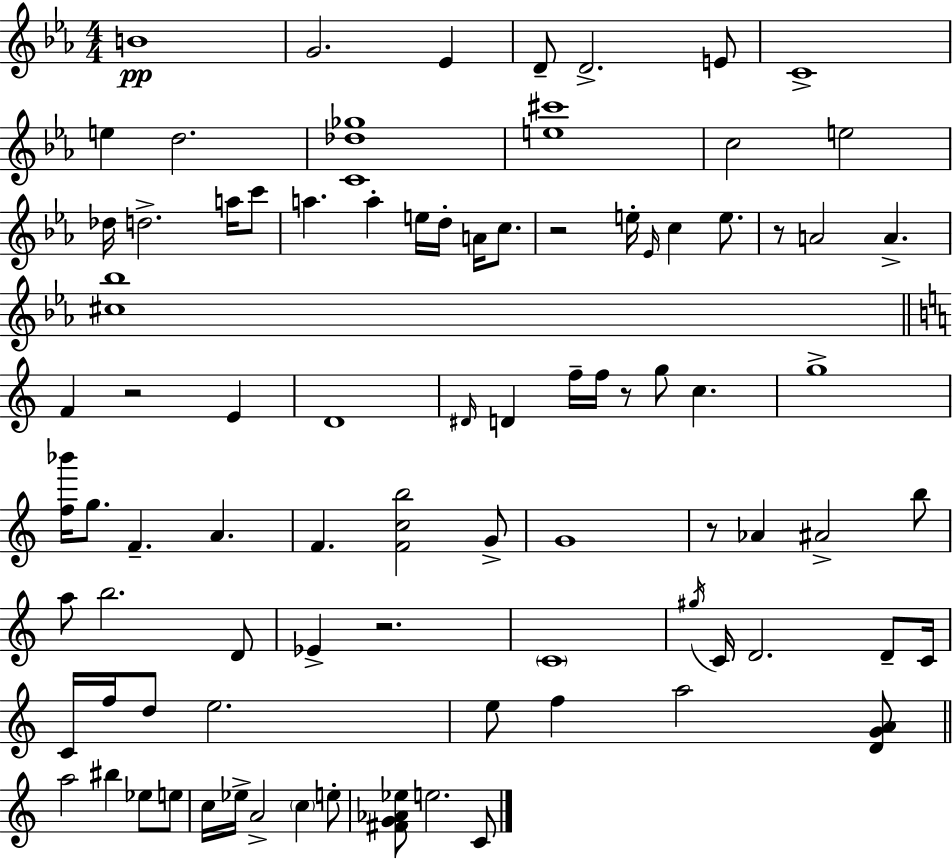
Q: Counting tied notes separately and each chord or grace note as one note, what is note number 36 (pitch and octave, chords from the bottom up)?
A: F5